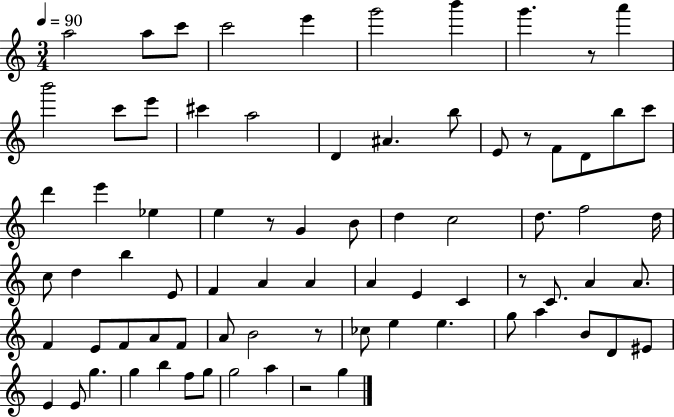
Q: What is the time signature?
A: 3/4